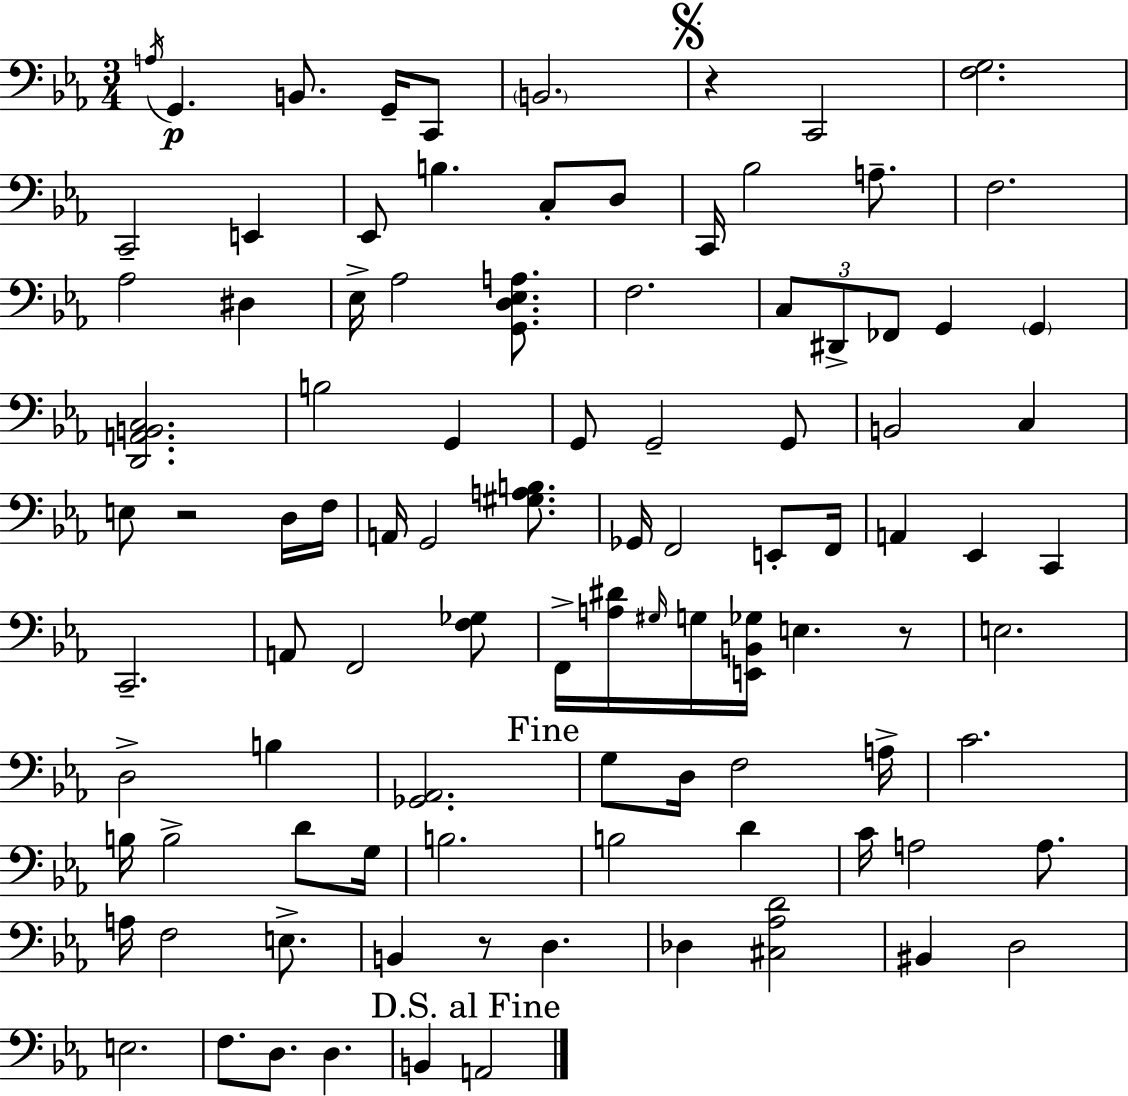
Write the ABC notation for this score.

X:1
T:
M:3/4
L:1/8
K:Cm clef=bass
{/=A,/2} !p!G,,3 =B,,3/2 !tenuto!G,,/2 C,, | =B,,6 !segno!| z2 C,,4 | [F,G,]6 |
!tenuto!C,,4 =E,,2 | E,, =B,3 .C, D, | C,,/2 B,4 !tenuto!=A,3/2 | F,6 |
A,4 ^D,2 | !accent!E,/2 A,4 [G,,D,E,=A,]3/2 | F,6 | (3C, !accent!^D,, _F,, G,,2 G,,2 |
[D,,=A,,=B,,C,]6 | =B,4 G,,2 | G,, !tenuto!G,,4 G,, | =B,,4 C,2 |
=E, z4 D,/2 F,/2 | =A,,/2 G,,4 [^G,=A,=B,]3/2 | _G,,/2 F,,4 .=E,, F,,/2 | =A,,2 E,,2 C,,2 |
!tenuto!C,,6 | =A,, F,,4 [F,_G,] | !accent!F,,/2 [=A,^D]/2 {^G,/2} =G,/2 [=E,,=B,,_G,]/2 =E,3 z | =E,6 |
!accent!D,4 =B,2 | [_G,,A,,]6 "^Fine"| G, D,/2 F,4 !accent!=A,/2 | C6 |
=B,/2 !accent!=B,4 D G,/2 | =B,6 | =B,4 D2 | C/2 =A,4 =A,3/2 |
=A,/2 F,4 !accent!=E,3/2 | =B,,2 z D,3 | _D,2 [^C,A,=D]4 | ^B,,2 D,4 |
=E,6 | F,3/2 D,3/2 D,3 | =B,,2 =A,,4 "^D.S. al Fine"|]